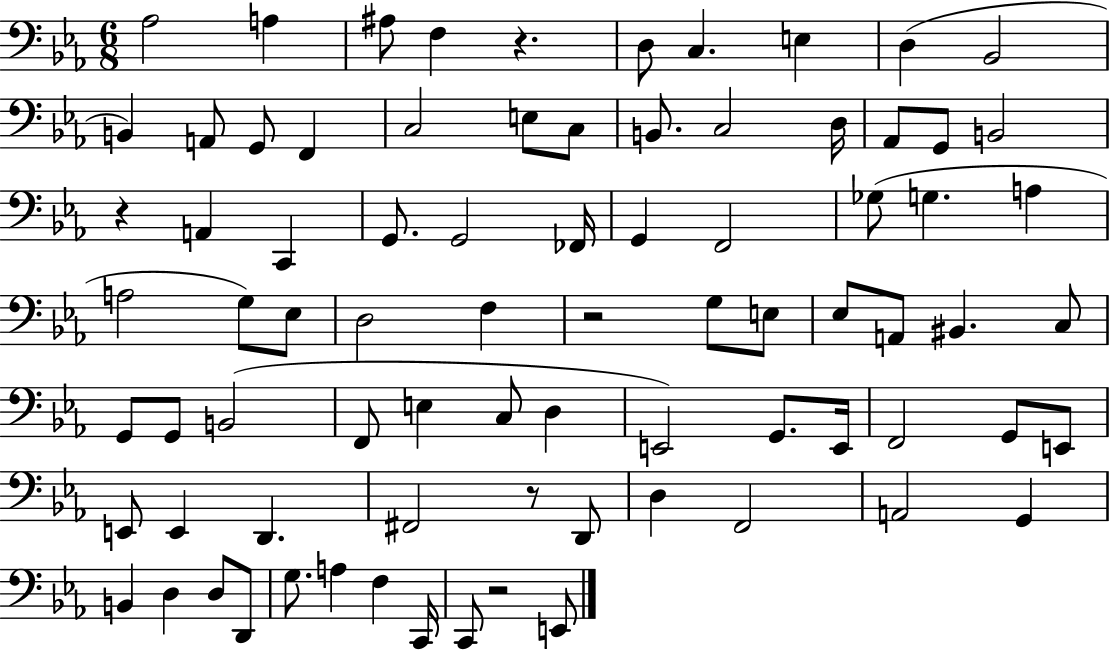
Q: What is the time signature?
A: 6/8